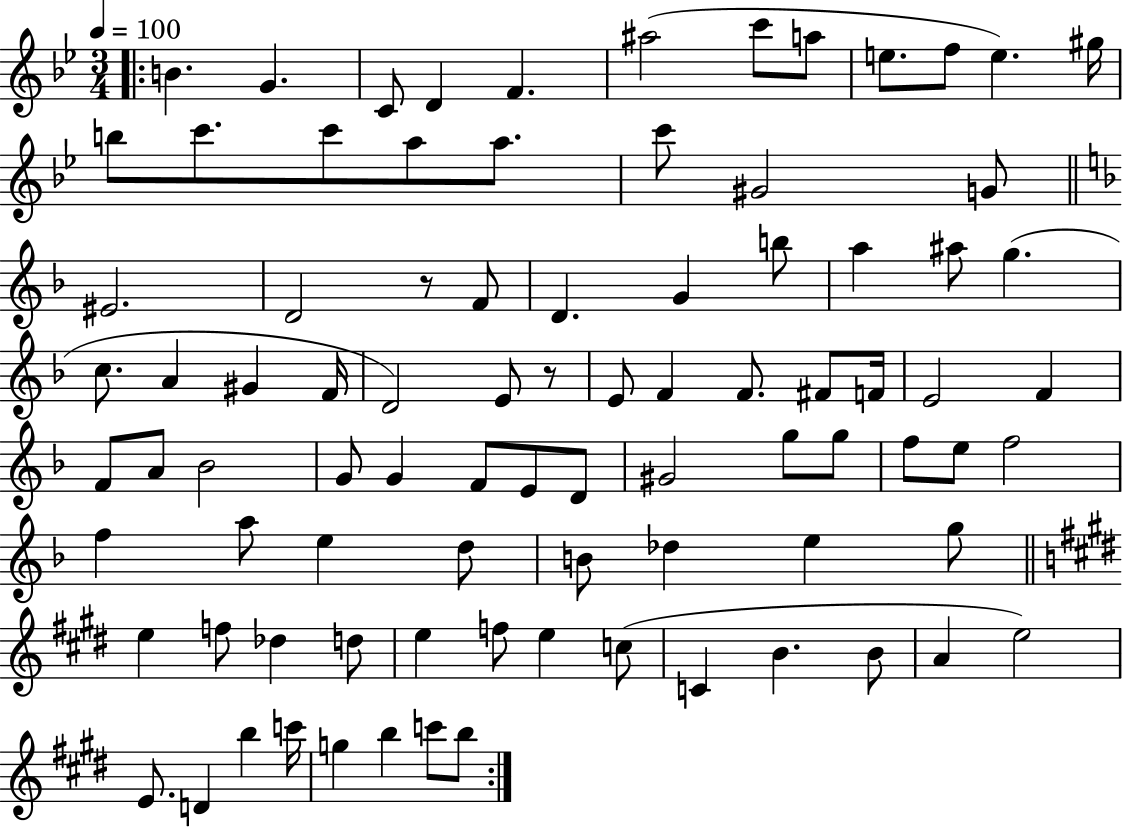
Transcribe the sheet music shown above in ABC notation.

X:1
T:
M:3/4
L:1/8
Q:1/4=100
K:Bb
|: =B3 G3 | C D2 F3 | (^a4 c' =a | =e3/2 f =e3) ^g/2 |
=b c'3/2 c' a a3/2 | c' ^G4 =G ||
K:F
^E6 | D4 z F | D3 G2 =b | a2 ^a (g3 |
c3/2 A2 ^G2 F/2 | D4) E z | E F2 F3/2 ^F =F/2 | E4 F2 |
F A B4 | G G2 F E D | ^G4 =g =g | f e f4 |
f2 a e2 d | =B _d2 e2 g ||
K:E
e2 =f _d2 =d | e2 =f e2 (=c | =C2 B3 B | A2 e4) |
E3/2 =D2 b2 =c'/2 | =g2 b2 =c' b :|